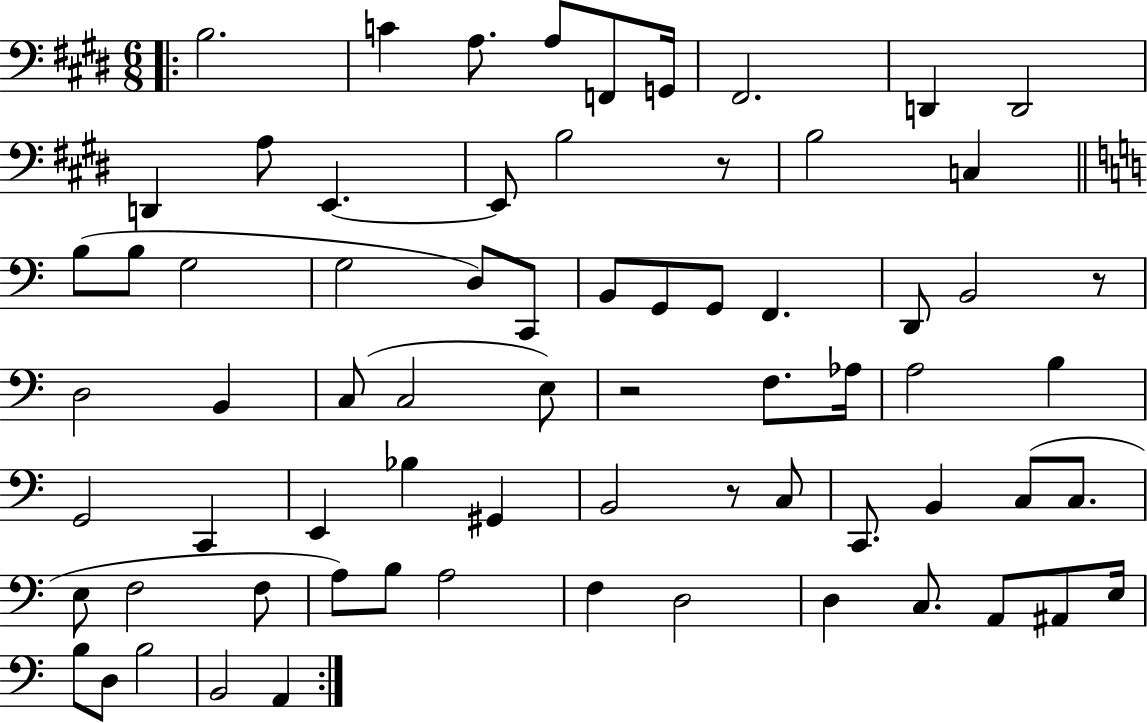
X:1
T:
M:6/8
L:1/8
K:E clef=bass
|: B,6 | =C2 A,3/2 A, =F,, =G,,/2 | F,,6 | =D,,2 =D,,4 |
=D,,2 A, E,,3- | E,, B,4 z | B,4 =C,2 ||
K:C clef=bass
(B, B, G,4 | G,4 D,) C,, | B,, G,, G,, F,,3 | D,, B,,4 z |
D,4 B,,2 | (C, C,4 E,) | z4 F,3/2 _A,/2 | A,4 B,2 |
G,,4 C,,2 | E,,2 _B,2 ^G,,2 | B,,4 z C, | C,,3/2 B,,2 (C, C,3/2 |
E, F,4 F, | A,) B, A,4 | F,2 D,4 | D,2 C,3/2 A,, ^A,, E,/2 |
B, D, B,4 | B,,4 A,,2 :|